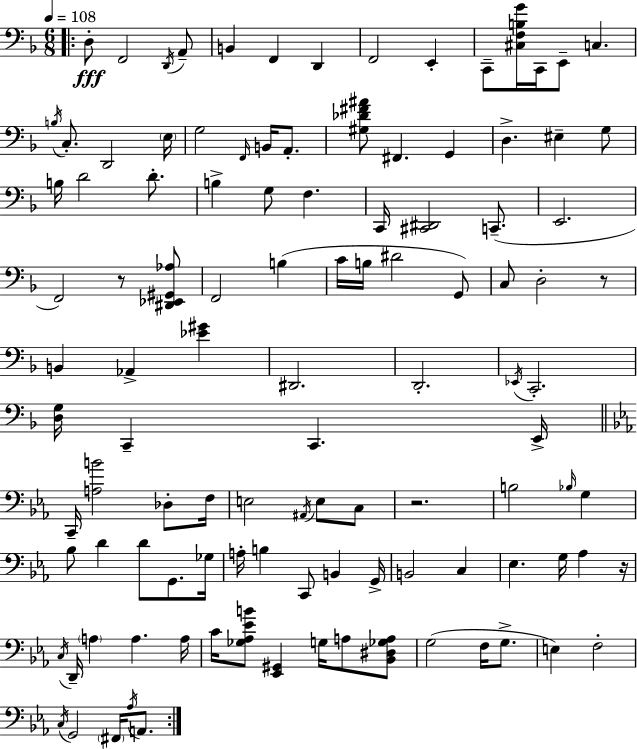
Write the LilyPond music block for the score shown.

{
  \clef bass
  \numericTimeSignature
  \time 6/8
  \key d \minor
  \tempo 4 = 108
  \repeat volta 2 { \bar ".|:" d8-.\fff f,2 \acciaccatura { d,16 } a,8-- | b,4 f,4 d,4 | f,2 e,4-. | c,8-- <cis f b g'>16 c,16 e,8-- c4. | \break \acciaccatura { b16 } c8.-. d,2 \parenthesize e16 | g2 \grace { f,16 } b,16 a,8.-. | <gis des' fis' ais'>8 fis,4. g,4 | d4.-> eis4-- g8 | \break b16 d'2 d'8.-. | b4-> g8 f4. | c,16 <cis, dis,>2 c,8.--( | e,2. | \break f,2) r8 <dis, ees, gis, aes>8 | f,2 b4( | c'16 b16 dis'2 g,8) | c8 d2-. r8 | \break b,4 aes,4-> <ees' gis'>4 | dis,2. | d,2.-. | \acciaccatura { ees,16 } c,2.-. | \break <d g>16 c,4-- c,4. e,16-> | \bar "||" \break \key ees \major c,16-- <a b'>2 des8-. f16 | e2 \acciaccatura { ais,16 } e8 c8 | r2. | b2 \grace { bes16 } g4 | \break bes8 d'4 d'8 g,8. ges16 | a16-. b4 c,8 b,4 g,16-> | b,2 c4 | ees4. g16 aes4 r16 | \break \acciaccatura { c16 } d,16-- \parenthesize a4 a4. a16 | c'16 <ges aes ees' b'>8 <ees, gis,>4 g16 a8 <bes, dis ges a>8 | g2( f16 g8.-> | e4) f2-. | \break \acciaccatura { c16 } g,2 \parenthesize fis,16 \acciaccatura { aes16 } a,8. | }
}